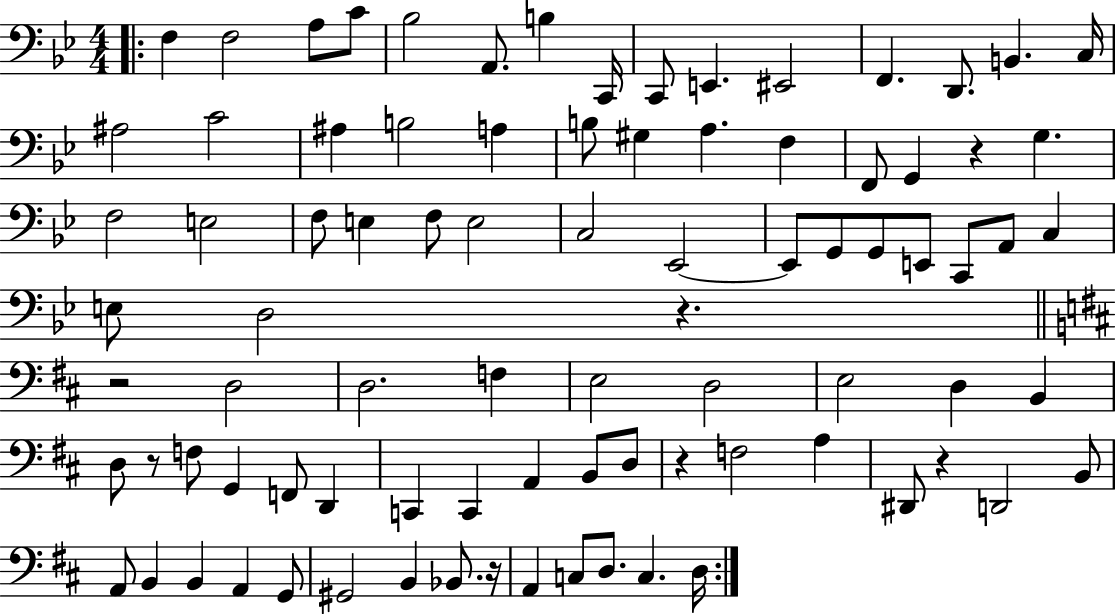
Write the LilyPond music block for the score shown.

{
  \clef bass
  \numericTimeSignature
  \time 4/4
  \key bes \major
  \repeat volta 2 { \bar ".|:" f4 f2 a8 c'8 | bes2 a,8. b4 c,16 | c,8 e,4. eis,2 | f,4. d,8. b,4. c16 | \break ais2 c'2 | ais4 b2 a4 | b8 gis4 a4. f4 | f,8 g,4 r4 g4. | \break f2 e2 | f8 e4 f8 e2 | c2 ees,2~ | ees,8 g,8 g,8 e,8 c,8 a,8 c4 | \break e8 d2 r4. | \bar "||" \break \key d \major r2 d2 | d2. f4 | e2 d2 | e2 d4 b,4 | \break d8 r8 f8 g,4 f,8 d,4 | c,4 c,4 a,4 b,8 d8 | r4 f2 a4 | dis,8 r4 d,2 b,8 | \break a,8 b,4 b,4 a,4 g,8 | gis,2 b,4 bes,8. r16 | a,4 c8 d8. c4. d16 | }
}